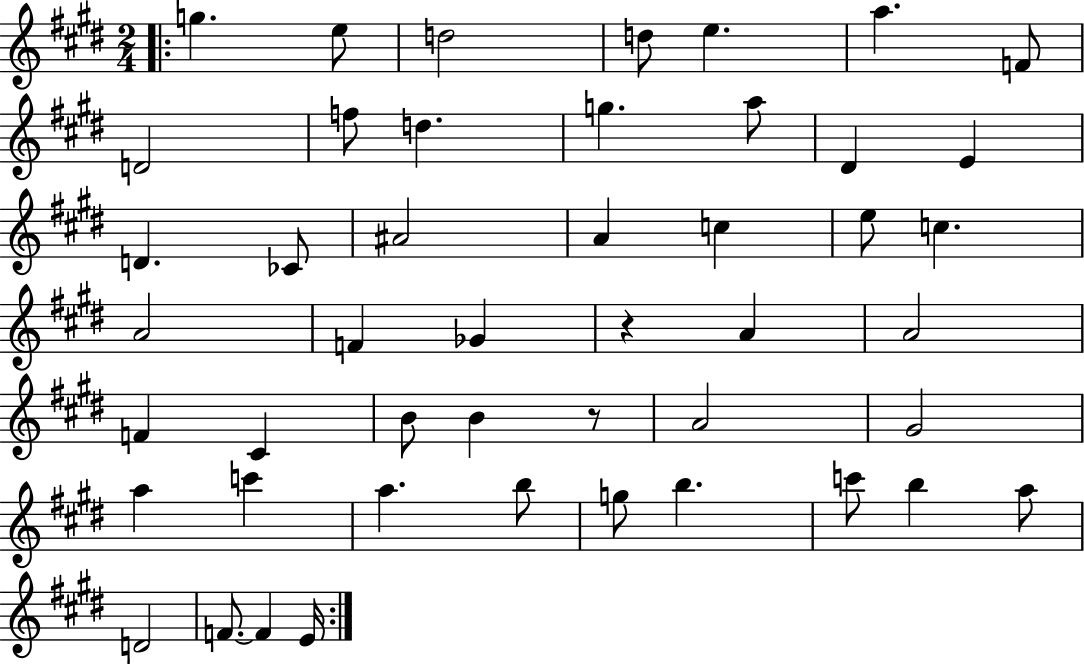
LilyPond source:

{
  \clef treble
  \numericTimeSignature
  \time 2/4
  \key e \major
  \repeat volta 2 { \bar ".|:" g''4. e''8 | d''2 | d''8 e''4. | a''4. f'8 | \break d'2 | f''8 d''4. | g''4. a''8 | dis'4 e'4 | \break d'4. ces'8 | ais'2 | a'4 c''4 | e''8 c''4. | \break a'2 | f'4 ges'4 | r4 a'4 | a'2 | \break f'4 cis'4 | b'8 b'4 r8 | a'2 | gis'2 | \break a''4 c'''4 | a''4. b''8 | g''8 b''4. | c'''8 b''4 a''8 | \break d'2 | f'8.~ f'4 e'16 | }
}